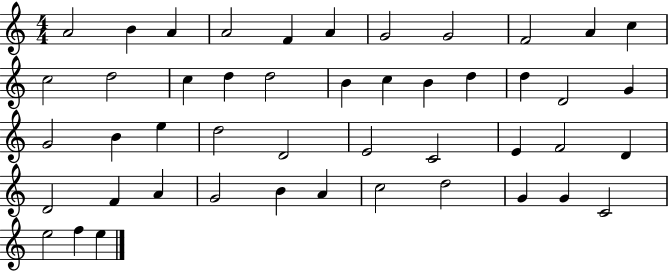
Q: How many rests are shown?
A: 0